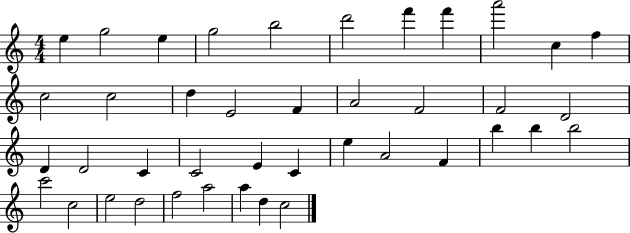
X:1
T:
M:4/4
L:1/8
K:C
e2 g4 e2 | g4 b4 | d'4 f'2 f'2 | a'4 c2 f2 |
c4 c4 | d2 E4 F2 | A4 F4 | F4 D4 |
D2 D4 C2 | C4 E2 C2 | e2 A4 F2 | b2 b2 b4 |
c'4 c4 | e4 d4 | f4 a4 | a2 d2 c4 |]